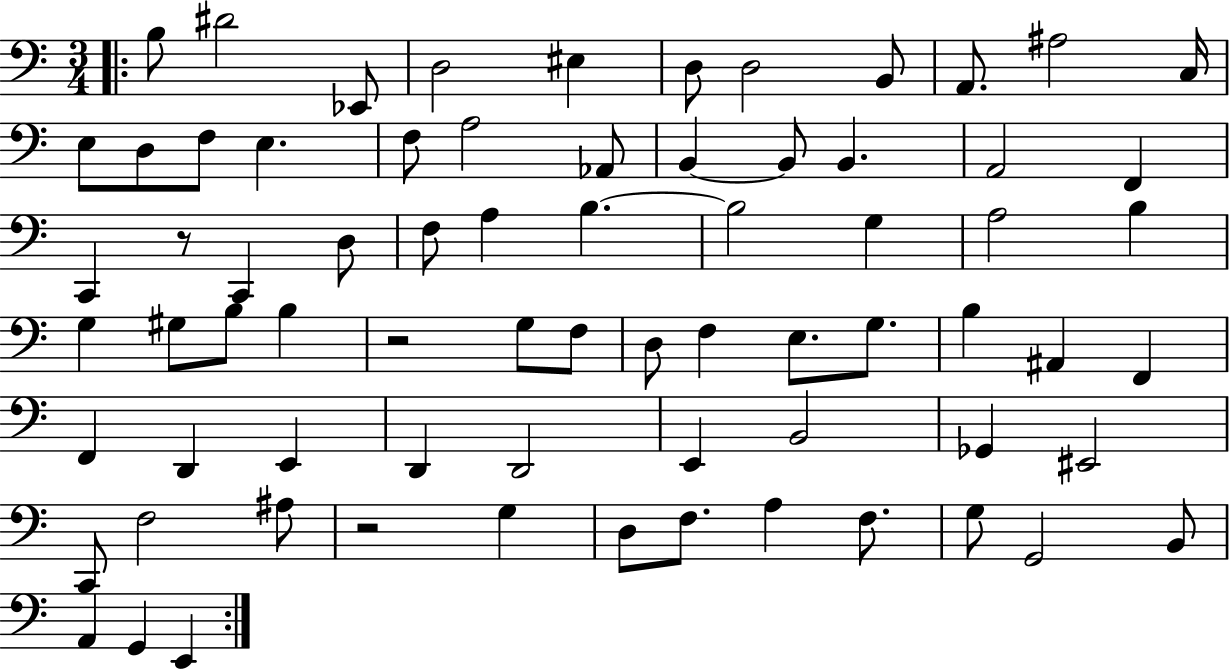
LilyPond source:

{
  \clef bass
  \numericTimeSignature
  \time 3/4
  \key c \major
  \repeat volta 2 { \bar ".|:" b8 dis'2 ees,8 | d2 eis4 | d8 d2 b,8 | a,8. ais2 c16 | \break e8 d8 f8 e4. | f8 a2 aes,8 | b,4~ b,8 b,4. | a,2 f,4 | \break c,4 r8 c,4 d8 | f8 a4 b4.~ | b2 g4 | a2 b4 | \break g4 gis8 b8 b4 | r2 g8 f8 | d8 f4 e8. g8. | b4 ais,4 f,4 | \break f,4 d,4 e,4 | d,4 d,2 | e,4 b,2 | ges,4 eis,2 | \break c,8 f2 ais8 | r2 g4 | d8 f8. a4 f8. | g8 g,2 b,8 | \break a,4 g,4 e,4 | }
}